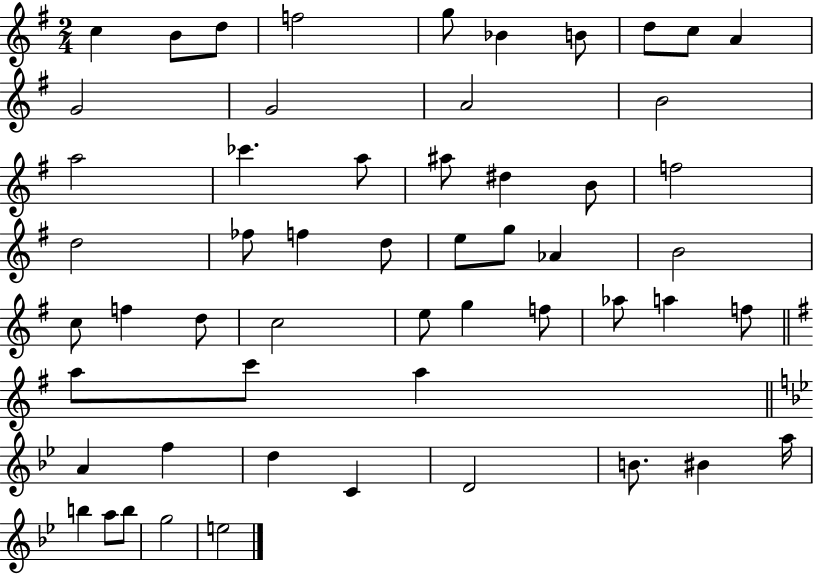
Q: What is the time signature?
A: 2/4